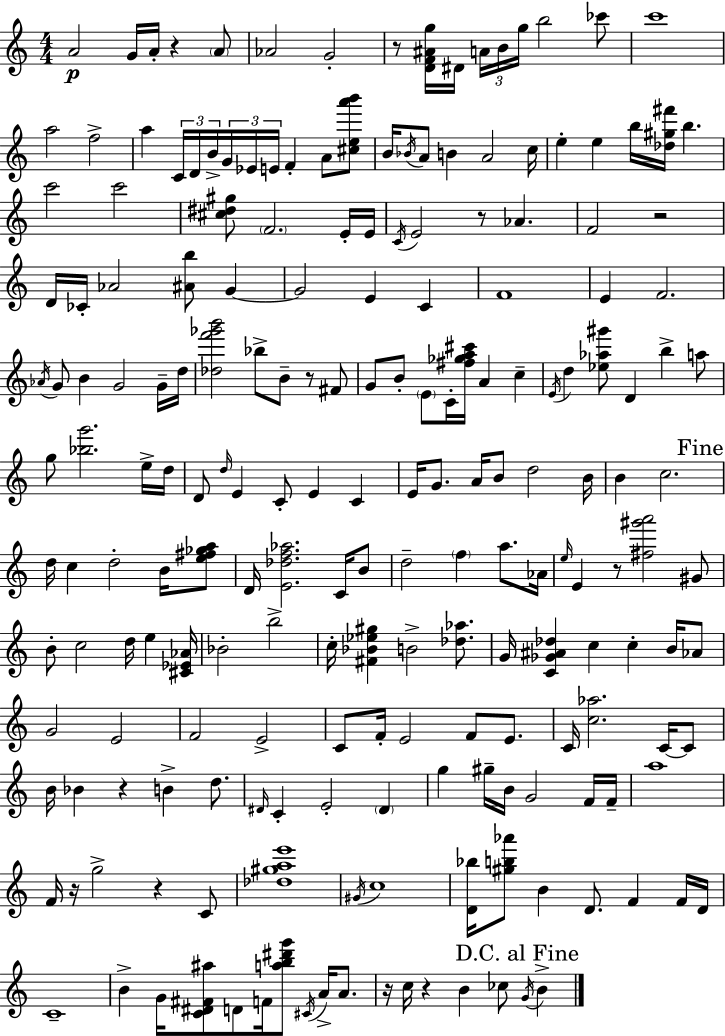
X:1
T:
M:4/4
L:1/8
K:C
!p!A4 G/2 .A/2 z2 A | _A4 .G4 | z [DF^Ag]/2 ^D/2 (3=A/2 B/2 g/2 b4 _c' | c'8 |
a4 !accent!f4 | a2 (3C/2 D/2 !accent!B/2 (3G/2 _E/2 =E/2 .F2 A [^c=ea'b'] | B/2 {/_B/2} A =B2 A4 c/2 | .e2 e2 b/2 [_d^g^f']/2 b3 |
c'4 c'4 | [^c^d^g] F6 .E/2 E/2 | {/C/2} E4 z _A3 | F4 z4 |
D/2 ._C/2 _A4 [^Ab] G2- | G4 E2 C2 | F8 | E2 F6 |
{/_A/2} G B2 G4 !tenuto!G/2 d/2 | [_df'_g'b']4 !accent!_b !tenuto!=B z ^F | G .B E .C/2 [^f_ga^c']/2 A2 !tenuto!=c2 | {/E/2} d2 [_e_a^g'] D2 !accent!b2 =a |
g [_bg']6 !accent!e/2 d/2 | D {d/2} E2 .C E2 C2 | E/2 G3/2 A/2 B d4 B/2 | B2 c6 "^Fine"|
d/2 c2 .d4 B/2 [e^f_ga] | D/2 [E_df_a]6 C/2 B | !tenuto!d4 f2 a3/2 _A/2 | {e/2} E2 z [^f^g'a']4 ^G |
.B c4 d/2 e2 [^C_E_A]/2 | ._B4 !accent!=b4 | .c/2 [^F_B_e^g]2 !accent!=B4 [_d_a]3/2 | G/2 [C_G^A_d]2 c2 .c2 B/2 _A |
G4 E4 | F4 !accent!E4 | C .F/2 E4 F E3/2 | C/2 [c_a]6 C/2- C |
B/2 _B2 z2 !accent!=B2 d3/2 | {^D/2} .C2 .E4 ^D2 | g2 !tenuto!^g/2 B/2 =G4 F/2 !tenuto!F/2 | a8 |
F/2 z/2 !accent!g4 z2 C | [_d^gae']8 | {/^G/2} c8 | [D_b]/2 [^g=b_a'] =B2 D3/2 F2 F/2 D/2 |
!tenuto!C8 | !accent!B2 G/2 [C^D^F^a] =D =F/2 [=ab^d'g'] {/^C/2} !accent!=A/2 =A3/2 | z/2 c/2 z2 B2 _c {/G/2} !accent!B2 "^D.C. al Fine"|]